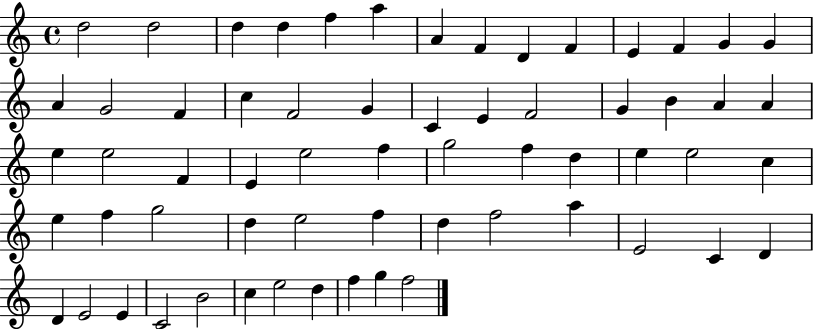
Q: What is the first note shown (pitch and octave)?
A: D5